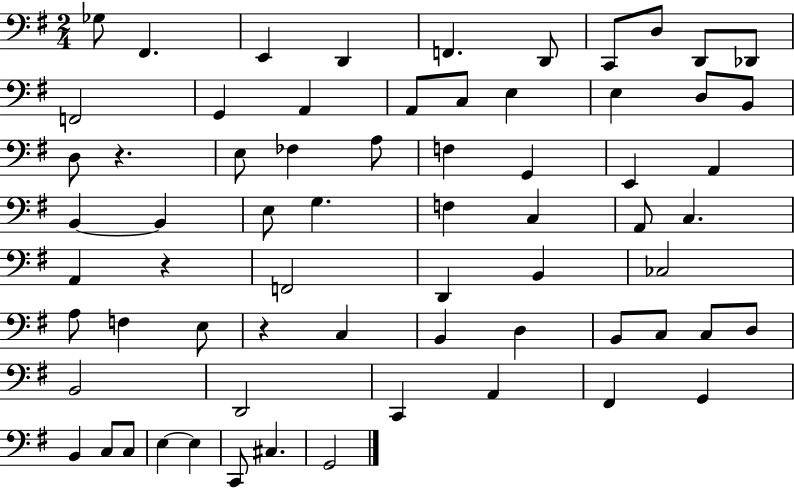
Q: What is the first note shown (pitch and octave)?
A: Gb3